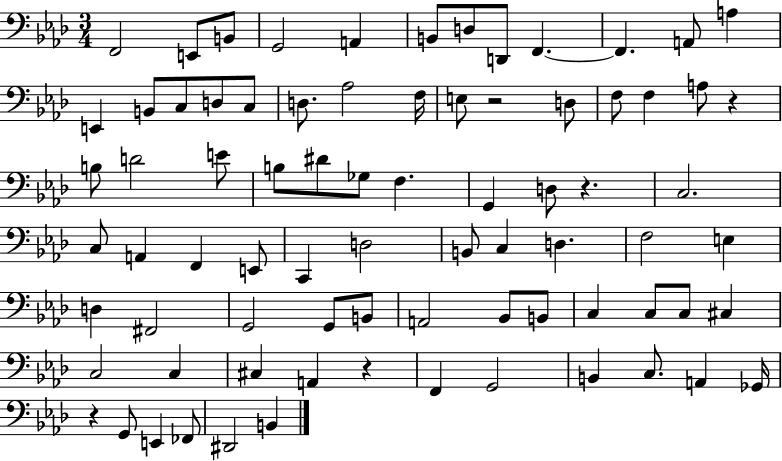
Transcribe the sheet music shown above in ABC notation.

X:1
T:
M:3/4
L:1/8
K:Ab clef=bass
F,,4 =E,, =B,, | G,,4 =A,,2 | =B,, =D, =D,, F,,3- | F,,3 =A,, =A,2 |
=E,,2 =B,, C, =D, C, | =D,3/2 A,4 F,/2 | =E, z4 =D, | F, F,2 =A, z2 |
=B, =D4 =E | =B, ^D _G, F,3 | G,,2 =D, z3 | C,6 |
C, =A,,2 F,,2 =E,, | C,,2 =D,4 | =B,, C,2 =D,3 | F,4 =E,2 |
=D,2 ^F,,4 | G,,4 G,, =B,, | =A,,4 B,, =B,, | C,2 C, C, ^C,2 |
C,4 C,2 | ^C,2 =A,,2 z2 | F,,2 G,,4 | =B,,2 C,3/2 =A,,2 _G,,/2 |
z2 G,, =E,,2 _F,, | ^D,,4 =B,,2 |]